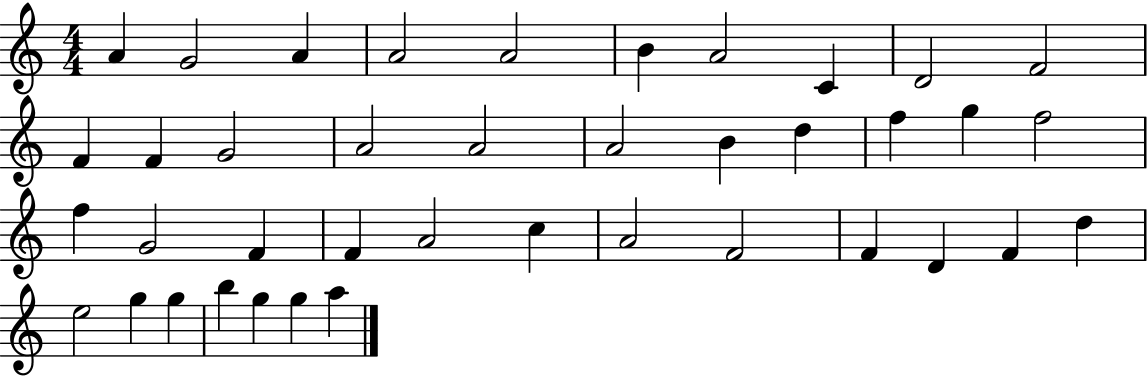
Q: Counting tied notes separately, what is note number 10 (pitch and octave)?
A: F4